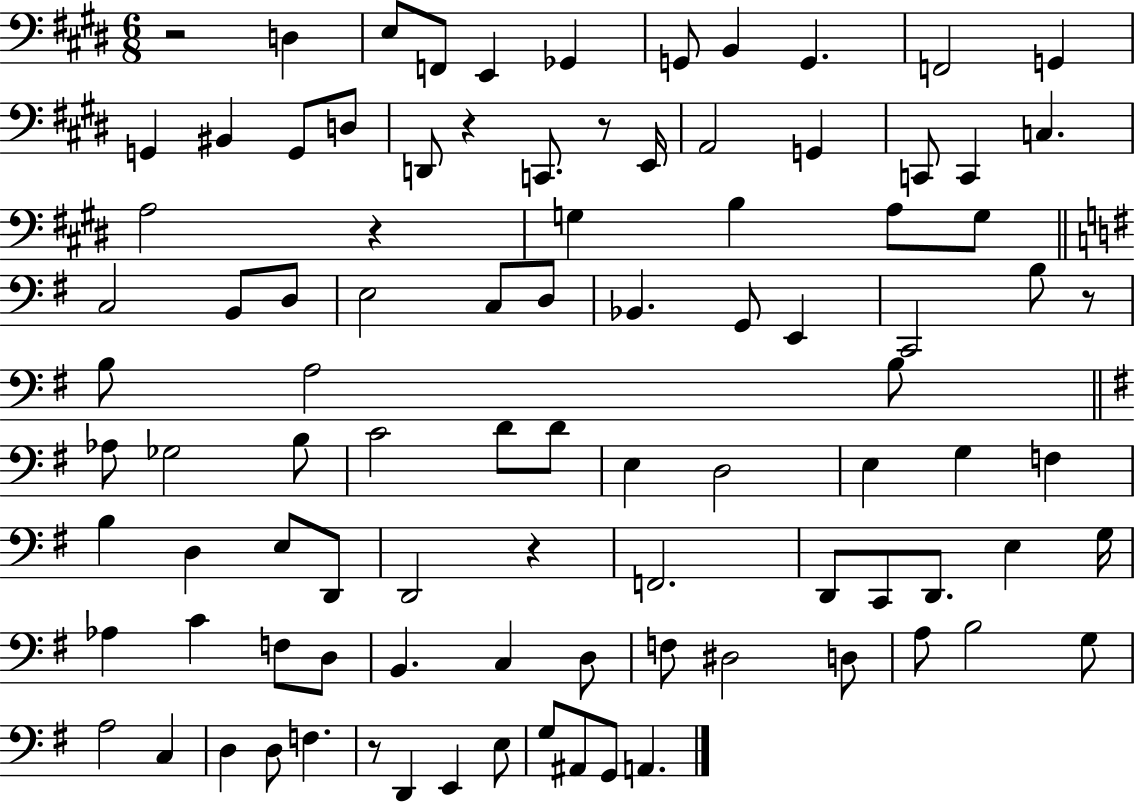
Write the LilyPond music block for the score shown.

{
  \clef bass
  \numericTimeSignature
  \time 6/8
  \key e \major
  r2 d4 | e8 f,8 e,4 ges,4 | g,8 b,4 g,4. | f,2 g,4 | \break g,4 bis,4 g,8 d8 | d,8 r4 c,8. r8 e,16 | a,2 g,4 | c,8 c,4 c4. | \break a2 r4 | g4 b4 a8 g8 | \bar "||" \break \key e \minor c2 b,8 d8 | e2 c8 d8 | bes,4. g,8 e,4 | c,2 b8 r8 | \break b8 a2 b8 | \bar "||" \break \key g \major aes8 ges2 b8 | c'2 d'8 d'8 | e4 d2 | e4 g4 f4 | \break b4 d4 e8 d,8 | d,2 r4 | f,2. | d,8 c,8 d,8. e4 g16 | \break aes4 c'4 f8 d8 | b,4. c4 d8 | f8 dis2 d8 | a8 b2 g8 | \break a2 c4 | d4 d8 f4. | r8 d,4 e,4 e8 | g8 ais,8 g,8 a,4. | \break \bar "|."
}